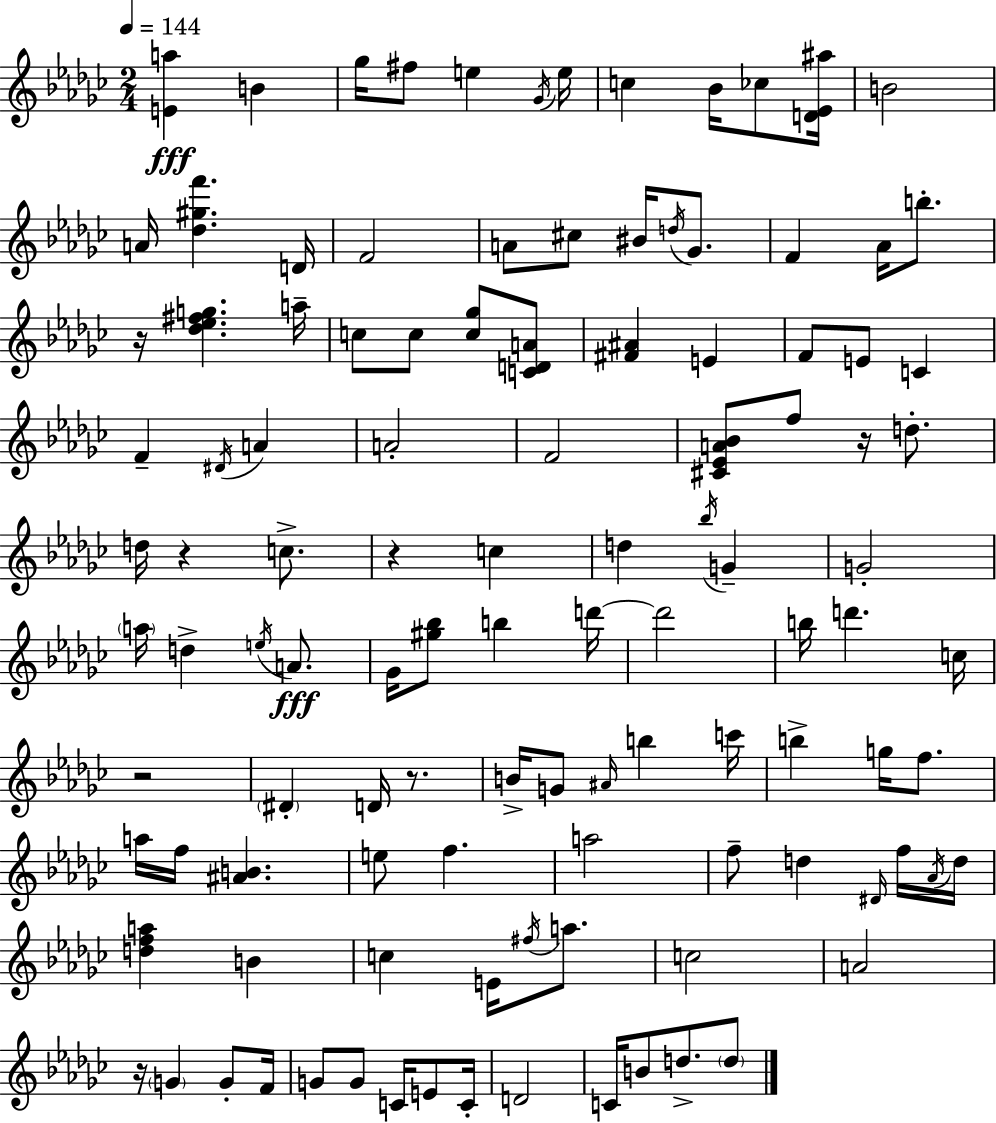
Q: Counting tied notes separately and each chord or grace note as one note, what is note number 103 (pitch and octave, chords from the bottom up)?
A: B4